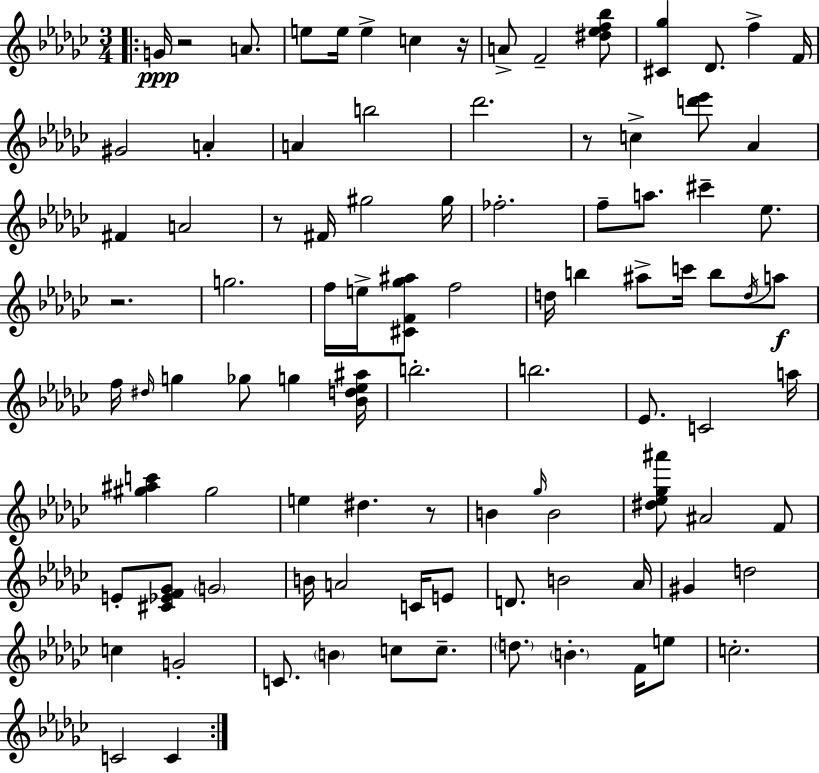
G4/s R/h A4/e. E5/e E5/s E5/q C5/q R/s A4/e F4/h [D#5,Eb5,F5,Bb5]/e [C#4,Gb5]/q Db4/e. F5/q F4/s G#4/h A4/q A4/q B5/h Db6/h. R/e C5/q [D6,Eb6]/e Ab4/q F#4/q A4/h R/e F#4/s G#5/h G#5/s Fb5/h. F5/e A5/e. C#6/q Eb5/e. R/h. G5/h. F5/s E5/s [C#4,F4,Gb5,A#5]/e F5/h D5/s B5/q A#5/e C6/s B5/e {D5/s} A5/e F5/s {D#5/s} G5/q Gb5/e G5/q [Bb4,D5,Eb5,A#5]/s B5/h. B5/h. Eb4/e. C4/h A5/s [G#5,A#5,C6]/q G#5/h E5/q D#5/q. R/e B4/q {Gb5/s} B4/h [D#5,Eb5,Gb5,A#6]/e A#4/h F4/e E4/e [C#4,Eb4,F4,Gb4]/e G4/h B4/s A4/h C4/s E4/e D4/e. B4/h Ab4/s G#4/q D5/h C5/q G4/h C4/e. B4/q C5/e C5/e. D5/e. B4/q. F4/s E5/e C5/h. C4/h C4/q